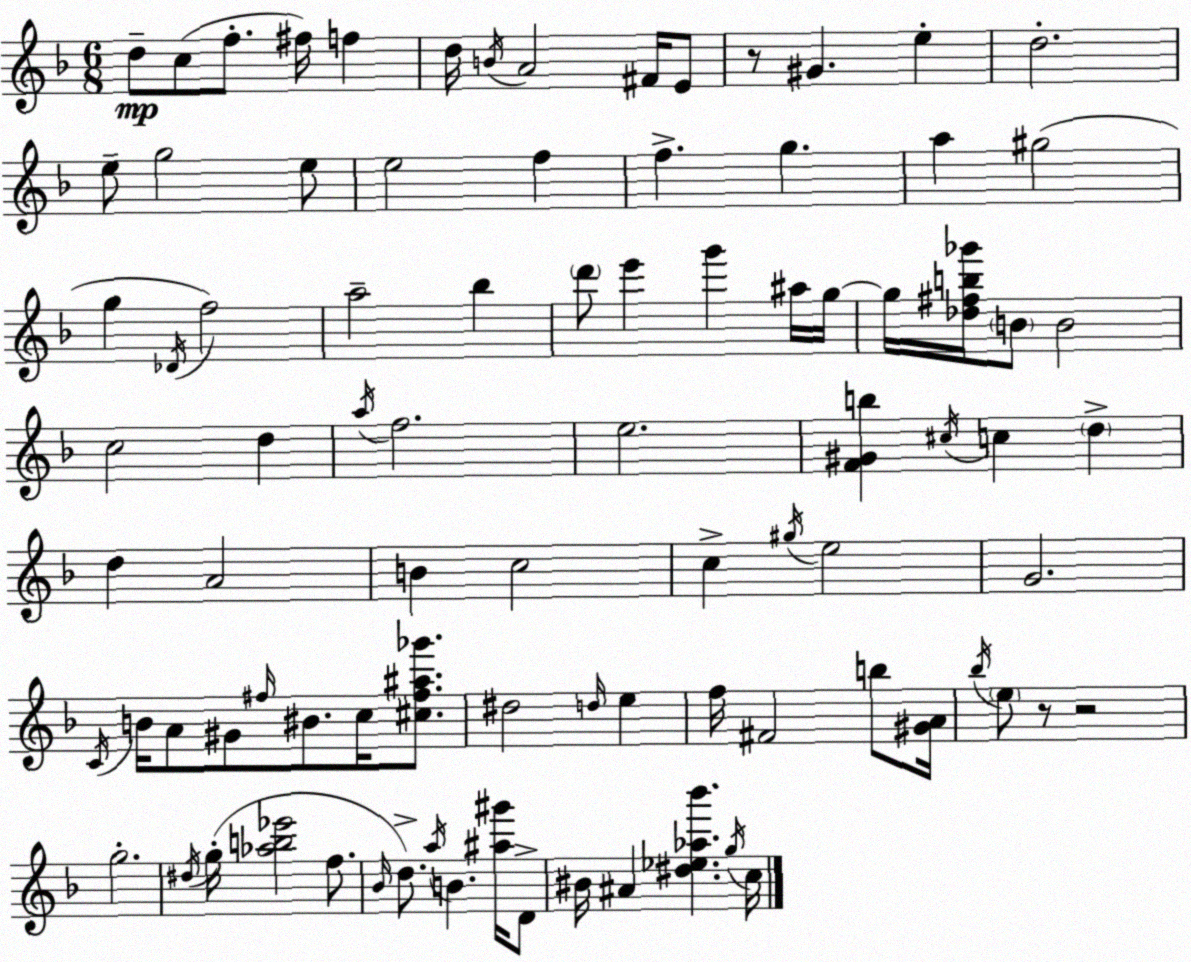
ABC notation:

X:1
T:
M:6/8
L:1/8
K:F
!mp!!tenuto!d (c .f3/2 ^f/2) =f2 | d/2 {/=B/2} A4 ^F/2 E | z ^G3 .e2 | .d6 |
!tenuto!e g4 e | e4 f2 | !accent!f3 g3 | a2 (^g4 |
g2 {/_D/2} f4) | !tenuto!a4 b2 | d' e'2 g'2 ^a/2 g/2- | g/2 [_d^f=b_g']/2 =B =B4 |
c4 d2 | {/a/2} f6 | e6 | [F^G=b]2 {/^c/2} =c2 !accent!d2 |
d2 A4 | =B2 c4 | !accent!c2 {/^g/2} e4 | G6 |
{/C/2} =B/2 A ^G {^f/2} ^B3/2 c/2 [^c^f^a_g']3/2 | ^d4 {=d/2} e2 | f/2 ^F4 =b [^GA]/2 | {/b/2} e z z4 |
.g6 | {/^d/2} (.g/2 [_a=b_e']4 f3/2 | {B/2} !accent!d3/2) {/a/2} =B3 [^a^g']/2 !accent!D | ^B/2 ^A2 [^d_e_a_b']3 {/g/2} c/2 |]